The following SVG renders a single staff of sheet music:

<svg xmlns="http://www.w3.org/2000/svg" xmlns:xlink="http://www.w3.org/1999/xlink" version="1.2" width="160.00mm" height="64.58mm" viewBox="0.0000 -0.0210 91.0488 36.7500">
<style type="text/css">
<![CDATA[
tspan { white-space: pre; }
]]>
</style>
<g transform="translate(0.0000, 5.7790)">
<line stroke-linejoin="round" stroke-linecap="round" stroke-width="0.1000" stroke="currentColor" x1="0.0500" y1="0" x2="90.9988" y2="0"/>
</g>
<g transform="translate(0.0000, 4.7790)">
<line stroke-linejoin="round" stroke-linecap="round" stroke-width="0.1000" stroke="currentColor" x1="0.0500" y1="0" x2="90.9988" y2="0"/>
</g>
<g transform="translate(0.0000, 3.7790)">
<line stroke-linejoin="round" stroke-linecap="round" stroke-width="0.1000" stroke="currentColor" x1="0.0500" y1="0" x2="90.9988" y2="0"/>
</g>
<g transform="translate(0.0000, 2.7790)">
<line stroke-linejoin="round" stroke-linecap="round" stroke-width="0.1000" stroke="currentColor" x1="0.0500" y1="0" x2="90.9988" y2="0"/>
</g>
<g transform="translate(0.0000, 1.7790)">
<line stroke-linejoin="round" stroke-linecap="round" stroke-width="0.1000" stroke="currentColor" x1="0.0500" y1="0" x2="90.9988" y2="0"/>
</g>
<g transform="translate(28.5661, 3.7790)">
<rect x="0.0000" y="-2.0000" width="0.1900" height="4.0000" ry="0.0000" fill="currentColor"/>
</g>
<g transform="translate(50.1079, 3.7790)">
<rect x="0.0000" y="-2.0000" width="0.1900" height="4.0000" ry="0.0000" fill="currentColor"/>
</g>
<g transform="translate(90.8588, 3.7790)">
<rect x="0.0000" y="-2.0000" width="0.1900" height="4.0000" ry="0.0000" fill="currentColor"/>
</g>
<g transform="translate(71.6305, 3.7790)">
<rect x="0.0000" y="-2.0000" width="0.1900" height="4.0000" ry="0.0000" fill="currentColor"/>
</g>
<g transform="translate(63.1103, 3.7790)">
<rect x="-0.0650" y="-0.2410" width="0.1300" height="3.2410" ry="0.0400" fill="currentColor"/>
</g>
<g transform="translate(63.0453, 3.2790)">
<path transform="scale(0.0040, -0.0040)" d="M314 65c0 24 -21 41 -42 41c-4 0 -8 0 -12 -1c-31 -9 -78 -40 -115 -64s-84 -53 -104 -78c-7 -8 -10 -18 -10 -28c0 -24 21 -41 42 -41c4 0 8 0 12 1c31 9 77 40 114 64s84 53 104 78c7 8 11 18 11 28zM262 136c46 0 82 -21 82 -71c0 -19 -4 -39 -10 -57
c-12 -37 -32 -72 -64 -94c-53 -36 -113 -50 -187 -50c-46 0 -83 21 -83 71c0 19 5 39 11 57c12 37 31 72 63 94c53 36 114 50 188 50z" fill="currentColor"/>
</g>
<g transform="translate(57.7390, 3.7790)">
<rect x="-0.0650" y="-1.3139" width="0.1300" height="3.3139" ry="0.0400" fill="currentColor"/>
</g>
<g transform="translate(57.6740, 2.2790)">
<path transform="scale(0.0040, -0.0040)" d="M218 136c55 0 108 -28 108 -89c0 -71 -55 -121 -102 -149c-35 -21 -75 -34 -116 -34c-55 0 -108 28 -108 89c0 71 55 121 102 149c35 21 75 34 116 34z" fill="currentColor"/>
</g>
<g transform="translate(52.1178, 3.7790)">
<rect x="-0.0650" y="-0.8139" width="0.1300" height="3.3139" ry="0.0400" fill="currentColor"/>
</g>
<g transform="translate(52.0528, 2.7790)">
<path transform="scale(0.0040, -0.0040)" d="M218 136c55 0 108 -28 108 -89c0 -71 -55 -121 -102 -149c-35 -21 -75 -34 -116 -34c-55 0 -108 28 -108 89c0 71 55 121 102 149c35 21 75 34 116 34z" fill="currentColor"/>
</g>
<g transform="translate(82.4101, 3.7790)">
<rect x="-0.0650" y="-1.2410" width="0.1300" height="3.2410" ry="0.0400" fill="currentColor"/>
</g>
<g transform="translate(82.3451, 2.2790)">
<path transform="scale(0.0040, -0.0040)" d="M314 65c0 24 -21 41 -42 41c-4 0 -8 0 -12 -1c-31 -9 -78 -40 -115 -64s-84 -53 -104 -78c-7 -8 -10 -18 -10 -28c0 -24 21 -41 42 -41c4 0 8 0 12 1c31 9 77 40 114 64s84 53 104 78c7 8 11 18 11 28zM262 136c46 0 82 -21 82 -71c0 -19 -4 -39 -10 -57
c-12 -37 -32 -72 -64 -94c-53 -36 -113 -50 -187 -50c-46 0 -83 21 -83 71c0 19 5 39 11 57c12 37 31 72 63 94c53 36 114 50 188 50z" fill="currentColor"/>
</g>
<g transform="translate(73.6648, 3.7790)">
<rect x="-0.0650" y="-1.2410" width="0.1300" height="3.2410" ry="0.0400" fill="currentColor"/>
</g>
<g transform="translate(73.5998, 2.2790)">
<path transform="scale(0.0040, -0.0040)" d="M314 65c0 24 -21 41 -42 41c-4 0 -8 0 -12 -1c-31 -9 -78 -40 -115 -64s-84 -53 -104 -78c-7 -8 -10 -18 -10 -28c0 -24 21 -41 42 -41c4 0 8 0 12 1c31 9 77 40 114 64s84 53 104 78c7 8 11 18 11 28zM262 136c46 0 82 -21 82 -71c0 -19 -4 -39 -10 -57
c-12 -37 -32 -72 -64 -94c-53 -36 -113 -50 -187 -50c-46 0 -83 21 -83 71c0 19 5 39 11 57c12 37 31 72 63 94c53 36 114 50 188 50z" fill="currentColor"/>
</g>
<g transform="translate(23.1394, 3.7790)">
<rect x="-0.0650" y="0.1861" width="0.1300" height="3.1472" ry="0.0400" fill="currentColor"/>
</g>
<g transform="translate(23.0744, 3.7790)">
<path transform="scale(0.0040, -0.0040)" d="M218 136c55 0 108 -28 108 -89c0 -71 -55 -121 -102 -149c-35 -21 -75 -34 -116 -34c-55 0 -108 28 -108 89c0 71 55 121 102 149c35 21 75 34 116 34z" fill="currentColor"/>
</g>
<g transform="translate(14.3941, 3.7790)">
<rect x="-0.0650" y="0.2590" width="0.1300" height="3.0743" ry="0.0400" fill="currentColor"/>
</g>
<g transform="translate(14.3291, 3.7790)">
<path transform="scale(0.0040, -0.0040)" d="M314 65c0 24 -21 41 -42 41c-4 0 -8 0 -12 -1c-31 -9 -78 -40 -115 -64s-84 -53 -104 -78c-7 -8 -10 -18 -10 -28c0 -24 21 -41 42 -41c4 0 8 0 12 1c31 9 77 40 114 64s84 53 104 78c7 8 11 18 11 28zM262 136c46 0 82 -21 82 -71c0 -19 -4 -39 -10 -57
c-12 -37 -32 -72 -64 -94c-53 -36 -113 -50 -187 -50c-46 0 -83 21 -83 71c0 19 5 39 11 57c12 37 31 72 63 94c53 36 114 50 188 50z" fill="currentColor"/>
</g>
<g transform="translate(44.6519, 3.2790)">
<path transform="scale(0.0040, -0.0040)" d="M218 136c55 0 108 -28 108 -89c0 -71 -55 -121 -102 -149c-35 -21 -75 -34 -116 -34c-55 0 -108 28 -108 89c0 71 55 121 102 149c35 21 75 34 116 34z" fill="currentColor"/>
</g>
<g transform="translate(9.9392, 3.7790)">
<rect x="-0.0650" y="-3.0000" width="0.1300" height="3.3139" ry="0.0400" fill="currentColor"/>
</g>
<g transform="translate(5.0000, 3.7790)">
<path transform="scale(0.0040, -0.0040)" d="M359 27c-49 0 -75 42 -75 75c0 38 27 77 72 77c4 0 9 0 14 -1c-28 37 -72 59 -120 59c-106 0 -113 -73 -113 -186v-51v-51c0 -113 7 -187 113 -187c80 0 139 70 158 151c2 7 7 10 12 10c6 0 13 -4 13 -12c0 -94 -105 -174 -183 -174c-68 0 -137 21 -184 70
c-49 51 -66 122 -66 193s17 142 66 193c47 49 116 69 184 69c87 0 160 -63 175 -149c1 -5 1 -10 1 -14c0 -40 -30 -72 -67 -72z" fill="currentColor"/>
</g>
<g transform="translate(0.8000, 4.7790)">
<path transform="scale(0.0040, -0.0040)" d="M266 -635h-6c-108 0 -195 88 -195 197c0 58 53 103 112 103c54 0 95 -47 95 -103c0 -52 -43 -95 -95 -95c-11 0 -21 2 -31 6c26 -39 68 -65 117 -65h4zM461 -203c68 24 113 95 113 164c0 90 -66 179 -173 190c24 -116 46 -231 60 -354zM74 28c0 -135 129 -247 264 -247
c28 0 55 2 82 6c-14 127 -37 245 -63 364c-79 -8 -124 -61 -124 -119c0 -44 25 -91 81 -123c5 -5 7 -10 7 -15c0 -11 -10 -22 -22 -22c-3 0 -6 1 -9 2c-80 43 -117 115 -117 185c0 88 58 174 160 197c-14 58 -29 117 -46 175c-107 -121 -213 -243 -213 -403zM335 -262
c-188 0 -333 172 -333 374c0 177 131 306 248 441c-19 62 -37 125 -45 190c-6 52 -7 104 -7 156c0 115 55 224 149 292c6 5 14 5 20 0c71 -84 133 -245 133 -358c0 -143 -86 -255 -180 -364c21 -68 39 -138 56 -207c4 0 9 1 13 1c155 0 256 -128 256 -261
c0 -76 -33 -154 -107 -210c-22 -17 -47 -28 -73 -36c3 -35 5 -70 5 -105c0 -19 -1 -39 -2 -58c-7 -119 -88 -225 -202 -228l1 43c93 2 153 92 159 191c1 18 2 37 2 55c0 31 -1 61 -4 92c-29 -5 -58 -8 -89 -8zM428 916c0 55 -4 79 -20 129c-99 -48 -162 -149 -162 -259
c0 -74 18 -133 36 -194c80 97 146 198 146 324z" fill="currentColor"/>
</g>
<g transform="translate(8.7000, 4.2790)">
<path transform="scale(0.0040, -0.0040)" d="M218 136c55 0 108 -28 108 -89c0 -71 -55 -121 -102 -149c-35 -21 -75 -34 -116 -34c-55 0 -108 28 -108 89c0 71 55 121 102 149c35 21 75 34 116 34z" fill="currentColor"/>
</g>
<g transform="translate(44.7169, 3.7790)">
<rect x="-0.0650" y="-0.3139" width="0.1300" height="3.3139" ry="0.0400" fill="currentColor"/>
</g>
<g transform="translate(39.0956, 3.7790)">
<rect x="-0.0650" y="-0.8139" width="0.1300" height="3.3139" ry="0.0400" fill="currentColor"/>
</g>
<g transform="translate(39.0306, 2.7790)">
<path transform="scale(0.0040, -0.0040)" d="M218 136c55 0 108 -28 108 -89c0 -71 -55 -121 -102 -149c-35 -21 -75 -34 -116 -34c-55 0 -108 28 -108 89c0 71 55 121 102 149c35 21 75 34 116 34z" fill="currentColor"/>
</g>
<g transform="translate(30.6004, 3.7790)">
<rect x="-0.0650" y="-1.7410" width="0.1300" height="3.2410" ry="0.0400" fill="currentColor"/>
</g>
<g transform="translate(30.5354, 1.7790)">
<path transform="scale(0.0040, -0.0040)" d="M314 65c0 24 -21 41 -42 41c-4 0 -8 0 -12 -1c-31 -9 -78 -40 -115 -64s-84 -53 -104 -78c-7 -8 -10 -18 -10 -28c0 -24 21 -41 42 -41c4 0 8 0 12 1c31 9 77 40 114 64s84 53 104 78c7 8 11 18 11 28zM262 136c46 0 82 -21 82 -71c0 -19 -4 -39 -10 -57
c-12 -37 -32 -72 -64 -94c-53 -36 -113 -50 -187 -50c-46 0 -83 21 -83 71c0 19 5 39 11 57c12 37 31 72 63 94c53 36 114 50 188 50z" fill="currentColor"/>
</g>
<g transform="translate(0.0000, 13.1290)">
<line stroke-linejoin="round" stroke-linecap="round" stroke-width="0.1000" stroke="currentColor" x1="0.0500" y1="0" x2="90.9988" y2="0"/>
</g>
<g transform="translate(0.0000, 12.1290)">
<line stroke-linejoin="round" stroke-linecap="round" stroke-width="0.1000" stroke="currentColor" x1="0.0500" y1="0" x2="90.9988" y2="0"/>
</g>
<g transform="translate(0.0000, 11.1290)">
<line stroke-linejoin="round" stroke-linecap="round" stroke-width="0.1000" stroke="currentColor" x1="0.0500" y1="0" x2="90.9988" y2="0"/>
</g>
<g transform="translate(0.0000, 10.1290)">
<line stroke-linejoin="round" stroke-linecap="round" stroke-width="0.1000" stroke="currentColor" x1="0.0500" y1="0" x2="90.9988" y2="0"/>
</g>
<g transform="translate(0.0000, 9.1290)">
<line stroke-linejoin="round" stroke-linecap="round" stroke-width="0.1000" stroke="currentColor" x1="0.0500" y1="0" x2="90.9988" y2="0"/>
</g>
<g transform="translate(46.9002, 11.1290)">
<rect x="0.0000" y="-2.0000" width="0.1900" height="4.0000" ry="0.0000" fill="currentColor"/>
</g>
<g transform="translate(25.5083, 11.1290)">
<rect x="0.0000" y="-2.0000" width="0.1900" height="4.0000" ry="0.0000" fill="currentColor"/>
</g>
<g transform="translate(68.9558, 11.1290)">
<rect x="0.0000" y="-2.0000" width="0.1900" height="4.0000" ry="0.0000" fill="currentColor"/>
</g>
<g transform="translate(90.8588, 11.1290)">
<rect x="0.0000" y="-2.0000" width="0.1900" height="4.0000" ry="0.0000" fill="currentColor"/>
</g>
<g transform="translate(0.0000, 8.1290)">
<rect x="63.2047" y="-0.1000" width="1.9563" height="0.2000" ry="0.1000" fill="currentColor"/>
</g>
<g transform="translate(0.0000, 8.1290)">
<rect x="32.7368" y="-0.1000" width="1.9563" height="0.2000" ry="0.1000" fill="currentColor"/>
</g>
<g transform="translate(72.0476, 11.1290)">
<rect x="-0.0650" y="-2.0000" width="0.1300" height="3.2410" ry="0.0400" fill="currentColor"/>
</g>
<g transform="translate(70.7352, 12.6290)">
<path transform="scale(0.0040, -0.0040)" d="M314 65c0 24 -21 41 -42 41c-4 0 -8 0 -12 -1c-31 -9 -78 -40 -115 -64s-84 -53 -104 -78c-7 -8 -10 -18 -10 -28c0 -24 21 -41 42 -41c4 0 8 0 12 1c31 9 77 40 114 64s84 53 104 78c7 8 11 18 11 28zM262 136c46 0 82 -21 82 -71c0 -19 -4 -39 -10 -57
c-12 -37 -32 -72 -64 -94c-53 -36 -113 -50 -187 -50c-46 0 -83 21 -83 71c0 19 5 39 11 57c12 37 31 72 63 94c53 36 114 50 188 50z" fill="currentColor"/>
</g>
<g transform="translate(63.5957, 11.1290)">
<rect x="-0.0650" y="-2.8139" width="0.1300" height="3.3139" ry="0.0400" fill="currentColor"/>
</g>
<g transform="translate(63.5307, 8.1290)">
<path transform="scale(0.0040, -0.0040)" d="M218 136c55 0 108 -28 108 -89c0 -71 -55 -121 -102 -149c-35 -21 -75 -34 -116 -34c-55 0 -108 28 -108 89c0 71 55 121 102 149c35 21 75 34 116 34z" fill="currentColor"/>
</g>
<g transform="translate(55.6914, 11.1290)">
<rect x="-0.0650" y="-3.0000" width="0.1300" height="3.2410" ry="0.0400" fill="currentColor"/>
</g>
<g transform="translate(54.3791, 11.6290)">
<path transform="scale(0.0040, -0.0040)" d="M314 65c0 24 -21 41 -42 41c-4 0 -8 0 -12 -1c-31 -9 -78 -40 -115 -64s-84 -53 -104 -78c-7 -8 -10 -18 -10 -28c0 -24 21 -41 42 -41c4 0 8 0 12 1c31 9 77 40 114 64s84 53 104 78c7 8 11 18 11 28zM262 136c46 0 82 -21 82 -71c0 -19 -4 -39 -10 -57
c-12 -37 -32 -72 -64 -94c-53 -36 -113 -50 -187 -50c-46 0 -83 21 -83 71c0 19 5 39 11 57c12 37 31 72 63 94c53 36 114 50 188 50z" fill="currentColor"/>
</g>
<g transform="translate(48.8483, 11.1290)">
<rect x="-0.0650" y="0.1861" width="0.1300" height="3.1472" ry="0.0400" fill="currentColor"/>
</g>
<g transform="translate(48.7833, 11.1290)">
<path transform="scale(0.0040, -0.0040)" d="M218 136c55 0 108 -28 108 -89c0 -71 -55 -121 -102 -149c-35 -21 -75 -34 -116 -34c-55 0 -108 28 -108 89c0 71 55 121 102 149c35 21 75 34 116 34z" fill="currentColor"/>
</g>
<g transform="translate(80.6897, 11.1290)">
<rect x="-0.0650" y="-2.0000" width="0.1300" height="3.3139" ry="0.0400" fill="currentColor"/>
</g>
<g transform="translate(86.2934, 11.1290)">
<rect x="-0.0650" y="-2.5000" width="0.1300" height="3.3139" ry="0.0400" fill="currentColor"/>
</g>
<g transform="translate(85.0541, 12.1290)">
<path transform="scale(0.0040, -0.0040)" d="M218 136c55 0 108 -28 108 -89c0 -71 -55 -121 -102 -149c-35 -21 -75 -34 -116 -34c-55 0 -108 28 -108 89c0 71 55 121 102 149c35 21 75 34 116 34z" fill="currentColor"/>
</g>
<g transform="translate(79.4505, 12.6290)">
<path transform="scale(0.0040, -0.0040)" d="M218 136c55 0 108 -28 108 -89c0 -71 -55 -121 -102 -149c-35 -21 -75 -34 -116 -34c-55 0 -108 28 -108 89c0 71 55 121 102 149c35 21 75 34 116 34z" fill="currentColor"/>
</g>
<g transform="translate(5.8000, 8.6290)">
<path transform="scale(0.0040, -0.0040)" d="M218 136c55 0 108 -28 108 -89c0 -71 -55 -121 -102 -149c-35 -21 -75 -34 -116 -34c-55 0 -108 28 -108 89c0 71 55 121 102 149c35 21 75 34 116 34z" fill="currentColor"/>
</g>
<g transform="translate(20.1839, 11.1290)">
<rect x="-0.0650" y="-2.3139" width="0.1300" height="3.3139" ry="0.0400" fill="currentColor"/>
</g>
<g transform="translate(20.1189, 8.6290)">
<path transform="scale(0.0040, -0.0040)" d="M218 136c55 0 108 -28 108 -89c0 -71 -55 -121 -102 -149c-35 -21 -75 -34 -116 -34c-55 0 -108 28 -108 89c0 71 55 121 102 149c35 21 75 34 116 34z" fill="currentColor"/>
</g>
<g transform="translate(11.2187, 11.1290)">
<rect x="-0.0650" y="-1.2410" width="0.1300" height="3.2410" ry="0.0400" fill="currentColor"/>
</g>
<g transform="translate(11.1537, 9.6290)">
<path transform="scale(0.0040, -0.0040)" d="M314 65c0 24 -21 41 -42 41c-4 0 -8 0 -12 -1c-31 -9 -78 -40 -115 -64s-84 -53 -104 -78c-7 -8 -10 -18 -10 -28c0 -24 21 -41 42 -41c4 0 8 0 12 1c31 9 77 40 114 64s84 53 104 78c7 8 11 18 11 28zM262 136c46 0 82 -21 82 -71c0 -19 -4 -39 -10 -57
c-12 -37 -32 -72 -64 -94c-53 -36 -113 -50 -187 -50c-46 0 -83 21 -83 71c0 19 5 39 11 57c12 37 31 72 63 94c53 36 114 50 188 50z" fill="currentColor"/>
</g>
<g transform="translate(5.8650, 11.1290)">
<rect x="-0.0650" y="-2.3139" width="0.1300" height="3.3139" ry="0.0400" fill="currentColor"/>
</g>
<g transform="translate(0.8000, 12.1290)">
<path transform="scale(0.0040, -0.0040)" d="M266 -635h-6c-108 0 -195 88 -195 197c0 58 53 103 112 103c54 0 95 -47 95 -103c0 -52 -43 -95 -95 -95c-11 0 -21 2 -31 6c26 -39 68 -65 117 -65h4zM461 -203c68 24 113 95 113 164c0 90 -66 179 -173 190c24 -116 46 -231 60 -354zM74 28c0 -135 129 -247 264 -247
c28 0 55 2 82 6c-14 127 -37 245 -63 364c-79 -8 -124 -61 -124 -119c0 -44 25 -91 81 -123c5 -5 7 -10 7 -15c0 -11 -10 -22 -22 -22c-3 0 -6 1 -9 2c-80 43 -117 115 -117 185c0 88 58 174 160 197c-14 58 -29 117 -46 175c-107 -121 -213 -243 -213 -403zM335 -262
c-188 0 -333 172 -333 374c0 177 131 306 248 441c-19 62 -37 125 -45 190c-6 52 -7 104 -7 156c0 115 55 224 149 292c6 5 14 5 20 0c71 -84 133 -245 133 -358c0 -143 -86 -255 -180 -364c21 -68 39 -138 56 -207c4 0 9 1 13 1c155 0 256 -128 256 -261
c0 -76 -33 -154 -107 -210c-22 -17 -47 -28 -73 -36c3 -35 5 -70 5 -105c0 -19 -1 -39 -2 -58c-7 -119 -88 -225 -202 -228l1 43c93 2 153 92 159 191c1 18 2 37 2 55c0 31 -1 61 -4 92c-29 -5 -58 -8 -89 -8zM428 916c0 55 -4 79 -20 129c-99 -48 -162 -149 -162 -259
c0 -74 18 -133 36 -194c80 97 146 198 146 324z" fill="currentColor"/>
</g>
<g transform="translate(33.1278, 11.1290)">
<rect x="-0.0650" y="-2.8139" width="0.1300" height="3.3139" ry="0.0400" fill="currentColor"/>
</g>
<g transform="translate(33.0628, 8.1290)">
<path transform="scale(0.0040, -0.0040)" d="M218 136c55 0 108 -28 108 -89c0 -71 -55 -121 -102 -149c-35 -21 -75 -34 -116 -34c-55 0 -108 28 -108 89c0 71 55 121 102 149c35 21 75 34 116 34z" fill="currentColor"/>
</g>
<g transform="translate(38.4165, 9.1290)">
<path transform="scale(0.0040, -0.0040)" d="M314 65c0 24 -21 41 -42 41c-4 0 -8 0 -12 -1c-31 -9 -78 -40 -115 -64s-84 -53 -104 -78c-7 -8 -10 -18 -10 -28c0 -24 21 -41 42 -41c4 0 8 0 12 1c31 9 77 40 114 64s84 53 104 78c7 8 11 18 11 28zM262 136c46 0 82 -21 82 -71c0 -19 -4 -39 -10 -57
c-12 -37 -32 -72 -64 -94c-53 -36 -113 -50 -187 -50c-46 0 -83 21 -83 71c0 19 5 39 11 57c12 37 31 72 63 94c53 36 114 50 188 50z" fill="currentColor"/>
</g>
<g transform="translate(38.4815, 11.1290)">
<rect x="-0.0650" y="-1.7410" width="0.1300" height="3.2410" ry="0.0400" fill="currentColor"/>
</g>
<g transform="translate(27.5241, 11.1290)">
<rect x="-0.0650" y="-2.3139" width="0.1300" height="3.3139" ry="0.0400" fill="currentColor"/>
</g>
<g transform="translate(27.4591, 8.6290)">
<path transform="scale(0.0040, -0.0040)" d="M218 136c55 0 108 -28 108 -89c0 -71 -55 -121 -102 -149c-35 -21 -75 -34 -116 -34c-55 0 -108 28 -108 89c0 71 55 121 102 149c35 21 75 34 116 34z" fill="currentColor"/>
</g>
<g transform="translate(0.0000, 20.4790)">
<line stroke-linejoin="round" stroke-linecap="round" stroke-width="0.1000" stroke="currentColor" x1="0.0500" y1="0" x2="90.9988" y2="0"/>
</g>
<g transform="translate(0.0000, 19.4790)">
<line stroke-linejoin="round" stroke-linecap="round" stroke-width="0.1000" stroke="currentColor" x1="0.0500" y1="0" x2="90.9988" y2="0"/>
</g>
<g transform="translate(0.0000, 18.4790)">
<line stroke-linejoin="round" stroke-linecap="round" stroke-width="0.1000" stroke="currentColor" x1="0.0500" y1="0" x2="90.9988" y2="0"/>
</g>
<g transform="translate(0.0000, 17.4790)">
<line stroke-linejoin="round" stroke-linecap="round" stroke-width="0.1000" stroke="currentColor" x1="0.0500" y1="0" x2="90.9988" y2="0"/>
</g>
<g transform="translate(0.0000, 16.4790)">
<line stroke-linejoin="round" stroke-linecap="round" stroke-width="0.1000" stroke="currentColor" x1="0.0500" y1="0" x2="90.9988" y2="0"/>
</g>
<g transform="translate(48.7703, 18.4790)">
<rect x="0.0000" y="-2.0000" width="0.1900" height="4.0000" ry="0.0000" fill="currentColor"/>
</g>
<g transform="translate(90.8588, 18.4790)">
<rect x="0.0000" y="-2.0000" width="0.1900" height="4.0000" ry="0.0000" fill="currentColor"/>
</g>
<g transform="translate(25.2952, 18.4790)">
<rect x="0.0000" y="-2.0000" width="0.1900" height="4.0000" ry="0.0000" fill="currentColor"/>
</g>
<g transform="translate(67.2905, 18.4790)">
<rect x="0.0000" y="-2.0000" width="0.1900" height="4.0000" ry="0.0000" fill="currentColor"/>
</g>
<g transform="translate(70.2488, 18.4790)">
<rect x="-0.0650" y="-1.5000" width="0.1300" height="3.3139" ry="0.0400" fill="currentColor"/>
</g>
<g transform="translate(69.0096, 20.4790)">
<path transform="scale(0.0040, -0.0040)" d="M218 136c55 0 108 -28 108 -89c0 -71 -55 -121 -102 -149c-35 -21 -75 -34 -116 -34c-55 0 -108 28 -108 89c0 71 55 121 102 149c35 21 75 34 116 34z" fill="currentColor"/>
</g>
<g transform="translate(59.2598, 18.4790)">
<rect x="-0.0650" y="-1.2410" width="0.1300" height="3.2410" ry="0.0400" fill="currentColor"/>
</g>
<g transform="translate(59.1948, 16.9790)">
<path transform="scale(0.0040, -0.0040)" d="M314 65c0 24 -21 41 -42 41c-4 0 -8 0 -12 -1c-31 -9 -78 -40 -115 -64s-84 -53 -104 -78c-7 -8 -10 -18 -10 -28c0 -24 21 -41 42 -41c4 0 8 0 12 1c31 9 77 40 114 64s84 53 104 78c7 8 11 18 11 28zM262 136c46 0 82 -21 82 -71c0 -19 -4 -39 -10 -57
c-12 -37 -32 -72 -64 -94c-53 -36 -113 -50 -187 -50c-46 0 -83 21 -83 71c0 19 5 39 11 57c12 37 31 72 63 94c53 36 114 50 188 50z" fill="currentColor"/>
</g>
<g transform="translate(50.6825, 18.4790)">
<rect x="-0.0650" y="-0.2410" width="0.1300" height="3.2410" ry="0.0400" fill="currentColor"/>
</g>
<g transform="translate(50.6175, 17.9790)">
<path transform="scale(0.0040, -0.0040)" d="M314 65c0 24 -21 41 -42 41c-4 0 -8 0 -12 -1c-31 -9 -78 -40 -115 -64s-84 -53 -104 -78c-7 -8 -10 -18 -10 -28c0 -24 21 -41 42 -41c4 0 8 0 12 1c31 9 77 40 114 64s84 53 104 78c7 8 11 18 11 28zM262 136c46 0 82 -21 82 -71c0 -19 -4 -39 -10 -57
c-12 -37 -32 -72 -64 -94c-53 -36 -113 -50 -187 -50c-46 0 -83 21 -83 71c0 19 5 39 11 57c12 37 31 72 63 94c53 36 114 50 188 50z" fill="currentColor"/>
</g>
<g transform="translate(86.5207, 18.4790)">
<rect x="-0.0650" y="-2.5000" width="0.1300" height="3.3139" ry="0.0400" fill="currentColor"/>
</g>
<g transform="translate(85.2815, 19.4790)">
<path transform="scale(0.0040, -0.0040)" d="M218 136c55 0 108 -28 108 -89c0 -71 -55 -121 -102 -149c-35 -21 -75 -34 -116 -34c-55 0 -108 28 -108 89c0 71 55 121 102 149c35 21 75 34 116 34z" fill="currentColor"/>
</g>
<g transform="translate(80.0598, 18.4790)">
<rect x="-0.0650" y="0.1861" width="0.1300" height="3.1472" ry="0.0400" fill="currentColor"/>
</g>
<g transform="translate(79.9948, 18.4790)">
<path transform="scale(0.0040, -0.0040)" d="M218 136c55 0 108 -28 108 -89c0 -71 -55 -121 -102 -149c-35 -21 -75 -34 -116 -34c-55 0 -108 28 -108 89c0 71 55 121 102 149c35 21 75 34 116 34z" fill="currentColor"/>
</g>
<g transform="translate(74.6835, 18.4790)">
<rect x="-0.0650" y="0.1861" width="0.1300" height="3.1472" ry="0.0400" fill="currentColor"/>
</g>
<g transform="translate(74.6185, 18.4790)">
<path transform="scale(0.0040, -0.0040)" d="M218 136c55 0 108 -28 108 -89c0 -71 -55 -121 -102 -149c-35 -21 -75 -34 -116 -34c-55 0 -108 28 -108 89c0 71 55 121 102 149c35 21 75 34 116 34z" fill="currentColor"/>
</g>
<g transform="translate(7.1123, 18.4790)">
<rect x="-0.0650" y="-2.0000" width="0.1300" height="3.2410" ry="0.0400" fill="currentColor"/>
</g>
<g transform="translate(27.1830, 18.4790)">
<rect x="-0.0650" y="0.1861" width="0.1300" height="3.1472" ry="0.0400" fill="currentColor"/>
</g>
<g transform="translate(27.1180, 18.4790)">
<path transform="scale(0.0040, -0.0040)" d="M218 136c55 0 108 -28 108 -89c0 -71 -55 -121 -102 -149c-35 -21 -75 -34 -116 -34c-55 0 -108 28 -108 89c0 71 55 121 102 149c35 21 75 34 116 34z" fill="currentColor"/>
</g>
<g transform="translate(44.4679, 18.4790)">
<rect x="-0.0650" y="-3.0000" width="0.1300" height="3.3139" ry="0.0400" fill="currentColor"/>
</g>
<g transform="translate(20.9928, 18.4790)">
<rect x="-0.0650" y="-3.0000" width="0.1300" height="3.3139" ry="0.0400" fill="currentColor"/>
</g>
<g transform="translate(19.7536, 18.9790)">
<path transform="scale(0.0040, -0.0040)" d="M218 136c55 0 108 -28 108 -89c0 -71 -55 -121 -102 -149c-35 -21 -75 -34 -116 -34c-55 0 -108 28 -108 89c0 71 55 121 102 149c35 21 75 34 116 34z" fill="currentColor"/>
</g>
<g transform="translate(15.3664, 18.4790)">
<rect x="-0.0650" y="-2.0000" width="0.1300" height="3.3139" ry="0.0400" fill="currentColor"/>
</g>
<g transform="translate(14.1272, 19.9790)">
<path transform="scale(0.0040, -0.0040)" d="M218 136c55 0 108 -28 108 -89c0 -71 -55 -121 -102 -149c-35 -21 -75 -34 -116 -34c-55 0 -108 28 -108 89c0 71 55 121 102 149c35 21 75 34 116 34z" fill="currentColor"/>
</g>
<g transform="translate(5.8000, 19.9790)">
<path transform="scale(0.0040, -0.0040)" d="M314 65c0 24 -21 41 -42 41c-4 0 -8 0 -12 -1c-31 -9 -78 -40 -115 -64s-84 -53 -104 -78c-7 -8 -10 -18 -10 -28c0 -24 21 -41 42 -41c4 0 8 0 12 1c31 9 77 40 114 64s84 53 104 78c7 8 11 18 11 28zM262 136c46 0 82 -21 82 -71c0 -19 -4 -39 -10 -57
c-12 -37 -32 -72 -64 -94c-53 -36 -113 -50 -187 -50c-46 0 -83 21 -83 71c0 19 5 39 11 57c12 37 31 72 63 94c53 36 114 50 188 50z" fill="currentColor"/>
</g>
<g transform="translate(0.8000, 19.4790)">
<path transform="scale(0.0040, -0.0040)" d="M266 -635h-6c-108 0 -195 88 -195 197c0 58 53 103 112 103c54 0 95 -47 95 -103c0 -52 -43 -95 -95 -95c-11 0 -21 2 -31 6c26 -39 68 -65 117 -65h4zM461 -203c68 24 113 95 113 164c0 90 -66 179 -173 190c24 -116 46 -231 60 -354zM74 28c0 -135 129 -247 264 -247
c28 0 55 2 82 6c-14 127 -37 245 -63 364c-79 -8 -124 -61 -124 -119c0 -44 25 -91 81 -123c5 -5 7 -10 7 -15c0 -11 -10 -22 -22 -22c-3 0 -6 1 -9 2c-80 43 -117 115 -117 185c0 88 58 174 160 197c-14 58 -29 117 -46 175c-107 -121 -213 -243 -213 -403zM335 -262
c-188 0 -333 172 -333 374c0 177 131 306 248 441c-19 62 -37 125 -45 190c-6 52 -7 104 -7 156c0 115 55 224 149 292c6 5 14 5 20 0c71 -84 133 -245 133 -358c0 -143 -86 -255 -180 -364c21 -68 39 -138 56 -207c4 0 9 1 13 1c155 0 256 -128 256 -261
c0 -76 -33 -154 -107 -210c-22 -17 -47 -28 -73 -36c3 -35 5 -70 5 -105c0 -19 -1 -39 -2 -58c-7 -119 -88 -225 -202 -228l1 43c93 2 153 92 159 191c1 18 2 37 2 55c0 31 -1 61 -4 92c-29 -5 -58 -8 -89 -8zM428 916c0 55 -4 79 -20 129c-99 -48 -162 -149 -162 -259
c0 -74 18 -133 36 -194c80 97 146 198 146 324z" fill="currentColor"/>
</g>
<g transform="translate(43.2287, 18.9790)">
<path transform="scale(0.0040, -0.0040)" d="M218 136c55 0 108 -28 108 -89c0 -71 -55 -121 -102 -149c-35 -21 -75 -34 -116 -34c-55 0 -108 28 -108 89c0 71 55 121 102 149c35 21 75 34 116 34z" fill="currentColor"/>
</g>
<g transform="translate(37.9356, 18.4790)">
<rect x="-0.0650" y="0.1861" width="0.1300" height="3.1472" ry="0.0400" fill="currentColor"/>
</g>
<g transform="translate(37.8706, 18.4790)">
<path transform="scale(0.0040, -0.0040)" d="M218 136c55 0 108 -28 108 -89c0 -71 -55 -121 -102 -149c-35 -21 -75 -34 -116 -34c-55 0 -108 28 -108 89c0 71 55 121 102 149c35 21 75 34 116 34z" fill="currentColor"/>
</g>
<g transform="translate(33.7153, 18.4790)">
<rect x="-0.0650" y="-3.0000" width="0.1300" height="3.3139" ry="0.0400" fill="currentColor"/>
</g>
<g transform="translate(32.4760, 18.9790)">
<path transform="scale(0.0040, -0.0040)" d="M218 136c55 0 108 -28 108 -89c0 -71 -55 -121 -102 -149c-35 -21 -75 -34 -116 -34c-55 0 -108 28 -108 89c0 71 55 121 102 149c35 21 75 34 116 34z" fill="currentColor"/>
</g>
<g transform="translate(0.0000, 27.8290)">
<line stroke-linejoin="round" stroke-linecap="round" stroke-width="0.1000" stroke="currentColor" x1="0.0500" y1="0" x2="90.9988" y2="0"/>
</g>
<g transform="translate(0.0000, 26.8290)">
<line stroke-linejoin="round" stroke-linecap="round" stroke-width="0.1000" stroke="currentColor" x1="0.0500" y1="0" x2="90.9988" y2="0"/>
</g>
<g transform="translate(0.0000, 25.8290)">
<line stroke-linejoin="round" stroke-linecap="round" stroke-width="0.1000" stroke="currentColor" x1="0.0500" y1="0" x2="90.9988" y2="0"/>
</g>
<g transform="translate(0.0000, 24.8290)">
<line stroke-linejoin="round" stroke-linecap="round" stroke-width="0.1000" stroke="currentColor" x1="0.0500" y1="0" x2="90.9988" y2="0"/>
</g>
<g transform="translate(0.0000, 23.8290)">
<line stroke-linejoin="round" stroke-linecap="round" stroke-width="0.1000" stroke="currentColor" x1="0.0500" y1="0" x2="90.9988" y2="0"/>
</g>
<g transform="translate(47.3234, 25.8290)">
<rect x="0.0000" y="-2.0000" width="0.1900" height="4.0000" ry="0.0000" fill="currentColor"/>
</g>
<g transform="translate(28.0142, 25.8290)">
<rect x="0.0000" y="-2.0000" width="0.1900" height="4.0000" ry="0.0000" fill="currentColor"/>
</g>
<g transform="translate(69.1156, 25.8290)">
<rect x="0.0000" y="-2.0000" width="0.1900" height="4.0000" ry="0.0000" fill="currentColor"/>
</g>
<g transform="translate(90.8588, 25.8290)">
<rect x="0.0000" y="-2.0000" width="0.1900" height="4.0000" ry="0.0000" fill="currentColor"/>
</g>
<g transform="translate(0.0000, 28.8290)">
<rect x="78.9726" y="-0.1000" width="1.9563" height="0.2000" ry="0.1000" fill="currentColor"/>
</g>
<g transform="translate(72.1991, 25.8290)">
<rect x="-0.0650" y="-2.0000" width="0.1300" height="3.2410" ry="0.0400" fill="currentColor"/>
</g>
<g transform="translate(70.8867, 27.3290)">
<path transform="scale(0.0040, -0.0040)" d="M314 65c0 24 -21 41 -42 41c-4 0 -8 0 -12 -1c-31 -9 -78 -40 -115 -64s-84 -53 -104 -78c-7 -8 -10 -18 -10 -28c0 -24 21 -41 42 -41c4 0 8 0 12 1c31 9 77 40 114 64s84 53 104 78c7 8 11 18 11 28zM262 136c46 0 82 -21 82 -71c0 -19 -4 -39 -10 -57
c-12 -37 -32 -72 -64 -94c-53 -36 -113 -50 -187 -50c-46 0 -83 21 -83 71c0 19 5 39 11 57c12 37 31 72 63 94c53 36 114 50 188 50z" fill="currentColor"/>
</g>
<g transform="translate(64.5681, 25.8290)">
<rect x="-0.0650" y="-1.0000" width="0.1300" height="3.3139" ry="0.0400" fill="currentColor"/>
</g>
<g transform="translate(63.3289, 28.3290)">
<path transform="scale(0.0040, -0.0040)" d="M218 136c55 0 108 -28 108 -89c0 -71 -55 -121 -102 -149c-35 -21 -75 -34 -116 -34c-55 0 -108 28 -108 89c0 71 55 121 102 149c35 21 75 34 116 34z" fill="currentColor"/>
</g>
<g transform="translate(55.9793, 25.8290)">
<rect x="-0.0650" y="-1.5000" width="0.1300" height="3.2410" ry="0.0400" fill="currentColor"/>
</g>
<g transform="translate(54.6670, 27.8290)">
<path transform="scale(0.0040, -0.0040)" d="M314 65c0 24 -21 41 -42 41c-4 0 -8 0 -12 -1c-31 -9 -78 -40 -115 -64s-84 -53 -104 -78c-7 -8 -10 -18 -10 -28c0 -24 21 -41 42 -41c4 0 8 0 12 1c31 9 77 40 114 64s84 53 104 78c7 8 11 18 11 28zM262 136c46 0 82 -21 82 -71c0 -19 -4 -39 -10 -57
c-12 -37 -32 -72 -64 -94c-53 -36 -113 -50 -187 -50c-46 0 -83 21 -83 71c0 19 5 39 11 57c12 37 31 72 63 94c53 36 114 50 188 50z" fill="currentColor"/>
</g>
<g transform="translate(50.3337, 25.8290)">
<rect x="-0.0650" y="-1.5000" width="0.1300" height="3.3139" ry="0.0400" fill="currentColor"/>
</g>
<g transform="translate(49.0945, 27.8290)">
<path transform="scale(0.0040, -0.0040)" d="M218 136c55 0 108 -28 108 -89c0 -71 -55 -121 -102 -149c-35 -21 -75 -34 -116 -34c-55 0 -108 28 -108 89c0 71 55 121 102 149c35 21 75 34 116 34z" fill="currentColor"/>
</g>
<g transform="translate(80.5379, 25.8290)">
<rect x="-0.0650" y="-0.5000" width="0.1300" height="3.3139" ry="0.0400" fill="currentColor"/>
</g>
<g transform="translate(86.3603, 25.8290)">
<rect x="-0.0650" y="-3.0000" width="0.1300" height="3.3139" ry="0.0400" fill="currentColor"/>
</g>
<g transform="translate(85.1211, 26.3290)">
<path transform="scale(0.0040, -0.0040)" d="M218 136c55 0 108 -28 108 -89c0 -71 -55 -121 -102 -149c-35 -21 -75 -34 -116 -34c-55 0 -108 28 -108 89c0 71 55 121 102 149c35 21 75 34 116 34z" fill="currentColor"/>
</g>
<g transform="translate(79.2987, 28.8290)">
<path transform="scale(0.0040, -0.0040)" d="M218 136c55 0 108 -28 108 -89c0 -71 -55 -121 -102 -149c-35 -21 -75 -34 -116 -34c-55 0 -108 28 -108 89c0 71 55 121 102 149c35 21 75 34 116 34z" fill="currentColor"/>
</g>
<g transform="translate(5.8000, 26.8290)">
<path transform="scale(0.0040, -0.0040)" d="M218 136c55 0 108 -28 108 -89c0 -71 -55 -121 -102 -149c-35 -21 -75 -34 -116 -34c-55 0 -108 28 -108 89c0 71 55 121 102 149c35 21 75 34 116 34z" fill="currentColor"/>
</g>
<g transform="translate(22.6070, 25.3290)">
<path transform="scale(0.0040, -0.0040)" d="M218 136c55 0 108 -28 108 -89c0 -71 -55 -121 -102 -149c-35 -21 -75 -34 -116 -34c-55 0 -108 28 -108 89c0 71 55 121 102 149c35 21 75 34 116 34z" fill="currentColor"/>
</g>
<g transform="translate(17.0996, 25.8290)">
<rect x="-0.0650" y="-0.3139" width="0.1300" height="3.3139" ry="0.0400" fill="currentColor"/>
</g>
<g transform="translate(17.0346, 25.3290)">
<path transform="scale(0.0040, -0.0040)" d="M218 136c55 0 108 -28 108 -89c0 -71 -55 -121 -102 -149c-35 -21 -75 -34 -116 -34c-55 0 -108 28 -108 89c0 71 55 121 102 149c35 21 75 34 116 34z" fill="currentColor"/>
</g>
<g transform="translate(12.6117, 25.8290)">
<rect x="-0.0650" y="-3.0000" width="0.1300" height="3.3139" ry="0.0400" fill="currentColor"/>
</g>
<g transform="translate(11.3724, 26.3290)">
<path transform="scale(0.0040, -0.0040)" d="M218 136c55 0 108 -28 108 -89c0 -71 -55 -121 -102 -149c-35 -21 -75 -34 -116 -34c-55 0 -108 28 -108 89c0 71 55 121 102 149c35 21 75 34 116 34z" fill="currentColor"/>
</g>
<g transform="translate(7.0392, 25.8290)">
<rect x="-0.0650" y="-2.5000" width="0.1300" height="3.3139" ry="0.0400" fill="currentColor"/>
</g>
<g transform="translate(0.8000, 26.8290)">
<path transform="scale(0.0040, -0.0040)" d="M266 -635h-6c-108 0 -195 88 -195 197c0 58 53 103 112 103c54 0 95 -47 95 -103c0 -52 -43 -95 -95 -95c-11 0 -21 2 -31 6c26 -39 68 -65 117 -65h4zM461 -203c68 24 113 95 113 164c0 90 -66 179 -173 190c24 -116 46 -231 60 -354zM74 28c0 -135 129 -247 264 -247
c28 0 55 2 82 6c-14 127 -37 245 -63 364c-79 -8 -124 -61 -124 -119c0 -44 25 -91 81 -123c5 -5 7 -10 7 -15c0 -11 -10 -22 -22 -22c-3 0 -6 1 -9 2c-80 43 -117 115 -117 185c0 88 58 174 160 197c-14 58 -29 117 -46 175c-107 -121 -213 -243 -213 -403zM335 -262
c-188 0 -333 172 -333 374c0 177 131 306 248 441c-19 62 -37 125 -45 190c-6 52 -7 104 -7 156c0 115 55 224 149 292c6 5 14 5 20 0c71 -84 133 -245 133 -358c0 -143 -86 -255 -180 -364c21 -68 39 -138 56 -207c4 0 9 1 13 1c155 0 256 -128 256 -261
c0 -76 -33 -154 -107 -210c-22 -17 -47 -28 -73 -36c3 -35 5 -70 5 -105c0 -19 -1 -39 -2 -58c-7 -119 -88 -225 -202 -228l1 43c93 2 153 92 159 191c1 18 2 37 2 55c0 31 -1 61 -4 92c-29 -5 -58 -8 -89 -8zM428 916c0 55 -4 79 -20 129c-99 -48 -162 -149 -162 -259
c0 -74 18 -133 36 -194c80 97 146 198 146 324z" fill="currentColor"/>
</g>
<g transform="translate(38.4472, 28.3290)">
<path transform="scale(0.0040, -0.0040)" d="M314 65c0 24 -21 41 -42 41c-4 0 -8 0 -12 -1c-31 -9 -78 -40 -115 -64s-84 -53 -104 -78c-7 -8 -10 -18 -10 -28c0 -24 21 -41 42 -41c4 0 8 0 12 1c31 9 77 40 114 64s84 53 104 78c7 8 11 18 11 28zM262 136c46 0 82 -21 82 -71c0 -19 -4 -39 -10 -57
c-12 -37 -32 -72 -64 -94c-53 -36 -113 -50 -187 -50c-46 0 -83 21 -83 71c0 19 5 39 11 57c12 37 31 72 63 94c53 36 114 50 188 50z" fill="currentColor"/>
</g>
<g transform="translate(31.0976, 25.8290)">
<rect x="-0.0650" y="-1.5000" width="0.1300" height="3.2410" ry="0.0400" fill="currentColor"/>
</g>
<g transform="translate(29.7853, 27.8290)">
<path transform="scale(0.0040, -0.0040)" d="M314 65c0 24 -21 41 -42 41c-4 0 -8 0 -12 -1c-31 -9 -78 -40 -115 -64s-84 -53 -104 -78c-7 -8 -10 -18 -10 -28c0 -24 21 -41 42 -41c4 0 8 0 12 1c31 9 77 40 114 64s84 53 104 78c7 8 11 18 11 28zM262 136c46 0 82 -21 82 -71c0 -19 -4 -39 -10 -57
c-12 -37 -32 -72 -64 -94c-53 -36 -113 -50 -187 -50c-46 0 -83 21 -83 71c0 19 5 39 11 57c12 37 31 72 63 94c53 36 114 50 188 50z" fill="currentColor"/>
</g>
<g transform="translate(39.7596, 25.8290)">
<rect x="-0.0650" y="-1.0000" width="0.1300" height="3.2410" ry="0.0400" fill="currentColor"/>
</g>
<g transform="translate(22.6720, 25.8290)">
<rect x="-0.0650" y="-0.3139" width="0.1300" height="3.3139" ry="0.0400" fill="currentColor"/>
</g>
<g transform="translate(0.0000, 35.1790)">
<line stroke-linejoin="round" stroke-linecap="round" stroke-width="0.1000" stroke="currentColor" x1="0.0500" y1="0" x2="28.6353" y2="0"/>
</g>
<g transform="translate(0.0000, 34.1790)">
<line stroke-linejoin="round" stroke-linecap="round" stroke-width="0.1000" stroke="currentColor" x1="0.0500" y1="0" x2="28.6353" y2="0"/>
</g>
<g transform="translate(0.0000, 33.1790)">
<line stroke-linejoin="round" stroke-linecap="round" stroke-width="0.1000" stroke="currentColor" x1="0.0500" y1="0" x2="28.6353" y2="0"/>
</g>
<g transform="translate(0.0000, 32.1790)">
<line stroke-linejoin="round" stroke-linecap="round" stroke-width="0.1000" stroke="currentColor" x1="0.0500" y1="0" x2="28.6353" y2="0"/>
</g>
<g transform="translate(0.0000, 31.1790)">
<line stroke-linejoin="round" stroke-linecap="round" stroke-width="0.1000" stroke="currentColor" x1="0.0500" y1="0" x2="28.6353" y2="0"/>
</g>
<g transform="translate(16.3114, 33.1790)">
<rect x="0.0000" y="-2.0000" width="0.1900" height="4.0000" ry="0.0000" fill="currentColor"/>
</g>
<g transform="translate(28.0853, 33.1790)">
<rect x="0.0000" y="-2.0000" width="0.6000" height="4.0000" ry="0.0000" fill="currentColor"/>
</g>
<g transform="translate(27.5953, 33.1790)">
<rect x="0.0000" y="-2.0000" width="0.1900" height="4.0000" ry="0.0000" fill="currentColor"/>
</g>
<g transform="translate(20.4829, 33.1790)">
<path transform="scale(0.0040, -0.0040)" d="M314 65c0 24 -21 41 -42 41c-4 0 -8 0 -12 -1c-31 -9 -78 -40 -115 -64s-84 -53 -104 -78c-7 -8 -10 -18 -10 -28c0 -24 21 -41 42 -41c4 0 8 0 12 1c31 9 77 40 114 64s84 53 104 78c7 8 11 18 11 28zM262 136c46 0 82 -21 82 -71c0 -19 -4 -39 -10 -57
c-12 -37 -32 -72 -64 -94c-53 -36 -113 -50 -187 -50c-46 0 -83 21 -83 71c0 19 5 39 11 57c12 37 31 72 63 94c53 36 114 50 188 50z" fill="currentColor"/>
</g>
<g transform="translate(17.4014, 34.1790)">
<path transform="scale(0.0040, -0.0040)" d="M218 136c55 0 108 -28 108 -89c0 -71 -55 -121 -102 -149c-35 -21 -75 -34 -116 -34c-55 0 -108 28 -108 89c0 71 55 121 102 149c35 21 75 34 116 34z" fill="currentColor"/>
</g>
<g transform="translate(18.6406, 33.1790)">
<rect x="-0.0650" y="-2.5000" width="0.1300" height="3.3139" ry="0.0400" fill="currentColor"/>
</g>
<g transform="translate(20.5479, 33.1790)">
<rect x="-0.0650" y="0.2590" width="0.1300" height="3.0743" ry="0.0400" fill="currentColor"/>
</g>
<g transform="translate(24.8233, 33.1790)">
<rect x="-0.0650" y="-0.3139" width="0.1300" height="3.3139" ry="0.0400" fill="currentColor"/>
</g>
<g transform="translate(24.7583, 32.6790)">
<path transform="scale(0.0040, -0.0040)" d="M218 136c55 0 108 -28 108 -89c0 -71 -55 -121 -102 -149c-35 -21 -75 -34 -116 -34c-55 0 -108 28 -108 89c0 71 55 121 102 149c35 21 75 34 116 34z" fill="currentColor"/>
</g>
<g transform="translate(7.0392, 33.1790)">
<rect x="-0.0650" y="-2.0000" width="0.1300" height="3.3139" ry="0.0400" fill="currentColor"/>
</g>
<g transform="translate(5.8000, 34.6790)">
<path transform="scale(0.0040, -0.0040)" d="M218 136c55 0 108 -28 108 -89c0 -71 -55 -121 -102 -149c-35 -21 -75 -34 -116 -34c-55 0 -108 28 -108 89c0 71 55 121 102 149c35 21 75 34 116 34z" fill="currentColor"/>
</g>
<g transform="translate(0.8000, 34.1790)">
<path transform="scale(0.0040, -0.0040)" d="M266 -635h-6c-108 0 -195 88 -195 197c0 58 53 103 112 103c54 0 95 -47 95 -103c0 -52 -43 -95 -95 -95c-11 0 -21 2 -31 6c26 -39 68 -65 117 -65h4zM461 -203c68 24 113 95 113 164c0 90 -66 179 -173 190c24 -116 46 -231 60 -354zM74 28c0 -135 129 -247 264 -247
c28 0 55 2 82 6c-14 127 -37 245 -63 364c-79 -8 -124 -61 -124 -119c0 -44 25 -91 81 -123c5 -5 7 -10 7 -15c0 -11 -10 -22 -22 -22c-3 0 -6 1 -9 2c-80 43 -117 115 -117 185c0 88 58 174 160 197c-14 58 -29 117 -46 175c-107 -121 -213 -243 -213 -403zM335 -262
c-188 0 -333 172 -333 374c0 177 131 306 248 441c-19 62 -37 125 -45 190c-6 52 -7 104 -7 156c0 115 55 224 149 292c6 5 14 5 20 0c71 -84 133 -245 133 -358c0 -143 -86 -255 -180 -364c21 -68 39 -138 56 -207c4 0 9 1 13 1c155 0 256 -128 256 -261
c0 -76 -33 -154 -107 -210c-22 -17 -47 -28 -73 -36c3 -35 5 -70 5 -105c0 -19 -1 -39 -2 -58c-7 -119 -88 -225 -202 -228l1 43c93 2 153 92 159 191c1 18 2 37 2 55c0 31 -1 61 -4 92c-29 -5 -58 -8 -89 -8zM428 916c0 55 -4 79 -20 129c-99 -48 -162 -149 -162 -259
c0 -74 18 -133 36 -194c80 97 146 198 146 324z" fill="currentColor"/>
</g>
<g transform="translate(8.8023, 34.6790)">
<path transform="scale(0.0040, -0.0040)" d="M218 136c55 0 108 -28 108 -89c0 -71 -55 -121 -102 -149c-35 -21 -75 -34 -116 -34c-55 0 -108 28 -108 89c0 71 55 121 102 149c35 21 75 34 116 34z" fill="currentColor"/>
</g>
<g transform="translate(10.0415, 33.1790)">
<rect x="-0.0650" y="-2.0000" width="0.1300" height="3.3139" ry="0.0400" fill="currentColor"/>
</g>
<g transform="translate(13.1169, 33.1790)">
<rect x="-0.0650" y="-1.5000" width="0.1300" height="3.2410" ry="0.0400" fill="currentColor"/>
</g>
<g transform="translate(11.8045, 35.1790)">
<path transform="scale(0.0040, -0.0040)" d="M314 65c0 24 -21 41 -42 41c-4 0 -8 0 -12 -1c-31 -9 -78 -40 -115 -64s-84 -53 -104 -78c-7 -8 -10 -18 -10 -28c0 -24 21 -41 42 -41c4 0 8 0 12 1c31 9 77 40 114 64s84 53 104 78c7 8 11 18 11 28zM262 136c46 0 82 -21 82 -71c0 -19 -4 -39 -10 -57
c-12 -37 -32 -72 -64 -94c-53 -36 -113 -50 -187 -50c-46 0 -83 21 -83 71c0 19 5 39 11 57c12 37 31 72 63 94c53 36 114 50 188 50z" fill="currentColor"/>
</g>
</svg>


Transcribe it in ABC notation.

X:1
T:
M:C
L:1/8
K:C
A2 B4 B2 | f4 d2 c2 | d2 e2 c4 | e4 e4 |
g2 e4 g2 | g2 a2 f4 | B2 A4 a2 | F4 F2 G2 |
F4 F2 A2 | B2 A2 B2 A2 | c4 e4 | E2 B2 B2 G2 |
G2 A2 c2 c2 | E4 D4 | E2 E4 D2 | F4 C2 A2 |
F2 F2 E4 | G2 B4 c2 |]